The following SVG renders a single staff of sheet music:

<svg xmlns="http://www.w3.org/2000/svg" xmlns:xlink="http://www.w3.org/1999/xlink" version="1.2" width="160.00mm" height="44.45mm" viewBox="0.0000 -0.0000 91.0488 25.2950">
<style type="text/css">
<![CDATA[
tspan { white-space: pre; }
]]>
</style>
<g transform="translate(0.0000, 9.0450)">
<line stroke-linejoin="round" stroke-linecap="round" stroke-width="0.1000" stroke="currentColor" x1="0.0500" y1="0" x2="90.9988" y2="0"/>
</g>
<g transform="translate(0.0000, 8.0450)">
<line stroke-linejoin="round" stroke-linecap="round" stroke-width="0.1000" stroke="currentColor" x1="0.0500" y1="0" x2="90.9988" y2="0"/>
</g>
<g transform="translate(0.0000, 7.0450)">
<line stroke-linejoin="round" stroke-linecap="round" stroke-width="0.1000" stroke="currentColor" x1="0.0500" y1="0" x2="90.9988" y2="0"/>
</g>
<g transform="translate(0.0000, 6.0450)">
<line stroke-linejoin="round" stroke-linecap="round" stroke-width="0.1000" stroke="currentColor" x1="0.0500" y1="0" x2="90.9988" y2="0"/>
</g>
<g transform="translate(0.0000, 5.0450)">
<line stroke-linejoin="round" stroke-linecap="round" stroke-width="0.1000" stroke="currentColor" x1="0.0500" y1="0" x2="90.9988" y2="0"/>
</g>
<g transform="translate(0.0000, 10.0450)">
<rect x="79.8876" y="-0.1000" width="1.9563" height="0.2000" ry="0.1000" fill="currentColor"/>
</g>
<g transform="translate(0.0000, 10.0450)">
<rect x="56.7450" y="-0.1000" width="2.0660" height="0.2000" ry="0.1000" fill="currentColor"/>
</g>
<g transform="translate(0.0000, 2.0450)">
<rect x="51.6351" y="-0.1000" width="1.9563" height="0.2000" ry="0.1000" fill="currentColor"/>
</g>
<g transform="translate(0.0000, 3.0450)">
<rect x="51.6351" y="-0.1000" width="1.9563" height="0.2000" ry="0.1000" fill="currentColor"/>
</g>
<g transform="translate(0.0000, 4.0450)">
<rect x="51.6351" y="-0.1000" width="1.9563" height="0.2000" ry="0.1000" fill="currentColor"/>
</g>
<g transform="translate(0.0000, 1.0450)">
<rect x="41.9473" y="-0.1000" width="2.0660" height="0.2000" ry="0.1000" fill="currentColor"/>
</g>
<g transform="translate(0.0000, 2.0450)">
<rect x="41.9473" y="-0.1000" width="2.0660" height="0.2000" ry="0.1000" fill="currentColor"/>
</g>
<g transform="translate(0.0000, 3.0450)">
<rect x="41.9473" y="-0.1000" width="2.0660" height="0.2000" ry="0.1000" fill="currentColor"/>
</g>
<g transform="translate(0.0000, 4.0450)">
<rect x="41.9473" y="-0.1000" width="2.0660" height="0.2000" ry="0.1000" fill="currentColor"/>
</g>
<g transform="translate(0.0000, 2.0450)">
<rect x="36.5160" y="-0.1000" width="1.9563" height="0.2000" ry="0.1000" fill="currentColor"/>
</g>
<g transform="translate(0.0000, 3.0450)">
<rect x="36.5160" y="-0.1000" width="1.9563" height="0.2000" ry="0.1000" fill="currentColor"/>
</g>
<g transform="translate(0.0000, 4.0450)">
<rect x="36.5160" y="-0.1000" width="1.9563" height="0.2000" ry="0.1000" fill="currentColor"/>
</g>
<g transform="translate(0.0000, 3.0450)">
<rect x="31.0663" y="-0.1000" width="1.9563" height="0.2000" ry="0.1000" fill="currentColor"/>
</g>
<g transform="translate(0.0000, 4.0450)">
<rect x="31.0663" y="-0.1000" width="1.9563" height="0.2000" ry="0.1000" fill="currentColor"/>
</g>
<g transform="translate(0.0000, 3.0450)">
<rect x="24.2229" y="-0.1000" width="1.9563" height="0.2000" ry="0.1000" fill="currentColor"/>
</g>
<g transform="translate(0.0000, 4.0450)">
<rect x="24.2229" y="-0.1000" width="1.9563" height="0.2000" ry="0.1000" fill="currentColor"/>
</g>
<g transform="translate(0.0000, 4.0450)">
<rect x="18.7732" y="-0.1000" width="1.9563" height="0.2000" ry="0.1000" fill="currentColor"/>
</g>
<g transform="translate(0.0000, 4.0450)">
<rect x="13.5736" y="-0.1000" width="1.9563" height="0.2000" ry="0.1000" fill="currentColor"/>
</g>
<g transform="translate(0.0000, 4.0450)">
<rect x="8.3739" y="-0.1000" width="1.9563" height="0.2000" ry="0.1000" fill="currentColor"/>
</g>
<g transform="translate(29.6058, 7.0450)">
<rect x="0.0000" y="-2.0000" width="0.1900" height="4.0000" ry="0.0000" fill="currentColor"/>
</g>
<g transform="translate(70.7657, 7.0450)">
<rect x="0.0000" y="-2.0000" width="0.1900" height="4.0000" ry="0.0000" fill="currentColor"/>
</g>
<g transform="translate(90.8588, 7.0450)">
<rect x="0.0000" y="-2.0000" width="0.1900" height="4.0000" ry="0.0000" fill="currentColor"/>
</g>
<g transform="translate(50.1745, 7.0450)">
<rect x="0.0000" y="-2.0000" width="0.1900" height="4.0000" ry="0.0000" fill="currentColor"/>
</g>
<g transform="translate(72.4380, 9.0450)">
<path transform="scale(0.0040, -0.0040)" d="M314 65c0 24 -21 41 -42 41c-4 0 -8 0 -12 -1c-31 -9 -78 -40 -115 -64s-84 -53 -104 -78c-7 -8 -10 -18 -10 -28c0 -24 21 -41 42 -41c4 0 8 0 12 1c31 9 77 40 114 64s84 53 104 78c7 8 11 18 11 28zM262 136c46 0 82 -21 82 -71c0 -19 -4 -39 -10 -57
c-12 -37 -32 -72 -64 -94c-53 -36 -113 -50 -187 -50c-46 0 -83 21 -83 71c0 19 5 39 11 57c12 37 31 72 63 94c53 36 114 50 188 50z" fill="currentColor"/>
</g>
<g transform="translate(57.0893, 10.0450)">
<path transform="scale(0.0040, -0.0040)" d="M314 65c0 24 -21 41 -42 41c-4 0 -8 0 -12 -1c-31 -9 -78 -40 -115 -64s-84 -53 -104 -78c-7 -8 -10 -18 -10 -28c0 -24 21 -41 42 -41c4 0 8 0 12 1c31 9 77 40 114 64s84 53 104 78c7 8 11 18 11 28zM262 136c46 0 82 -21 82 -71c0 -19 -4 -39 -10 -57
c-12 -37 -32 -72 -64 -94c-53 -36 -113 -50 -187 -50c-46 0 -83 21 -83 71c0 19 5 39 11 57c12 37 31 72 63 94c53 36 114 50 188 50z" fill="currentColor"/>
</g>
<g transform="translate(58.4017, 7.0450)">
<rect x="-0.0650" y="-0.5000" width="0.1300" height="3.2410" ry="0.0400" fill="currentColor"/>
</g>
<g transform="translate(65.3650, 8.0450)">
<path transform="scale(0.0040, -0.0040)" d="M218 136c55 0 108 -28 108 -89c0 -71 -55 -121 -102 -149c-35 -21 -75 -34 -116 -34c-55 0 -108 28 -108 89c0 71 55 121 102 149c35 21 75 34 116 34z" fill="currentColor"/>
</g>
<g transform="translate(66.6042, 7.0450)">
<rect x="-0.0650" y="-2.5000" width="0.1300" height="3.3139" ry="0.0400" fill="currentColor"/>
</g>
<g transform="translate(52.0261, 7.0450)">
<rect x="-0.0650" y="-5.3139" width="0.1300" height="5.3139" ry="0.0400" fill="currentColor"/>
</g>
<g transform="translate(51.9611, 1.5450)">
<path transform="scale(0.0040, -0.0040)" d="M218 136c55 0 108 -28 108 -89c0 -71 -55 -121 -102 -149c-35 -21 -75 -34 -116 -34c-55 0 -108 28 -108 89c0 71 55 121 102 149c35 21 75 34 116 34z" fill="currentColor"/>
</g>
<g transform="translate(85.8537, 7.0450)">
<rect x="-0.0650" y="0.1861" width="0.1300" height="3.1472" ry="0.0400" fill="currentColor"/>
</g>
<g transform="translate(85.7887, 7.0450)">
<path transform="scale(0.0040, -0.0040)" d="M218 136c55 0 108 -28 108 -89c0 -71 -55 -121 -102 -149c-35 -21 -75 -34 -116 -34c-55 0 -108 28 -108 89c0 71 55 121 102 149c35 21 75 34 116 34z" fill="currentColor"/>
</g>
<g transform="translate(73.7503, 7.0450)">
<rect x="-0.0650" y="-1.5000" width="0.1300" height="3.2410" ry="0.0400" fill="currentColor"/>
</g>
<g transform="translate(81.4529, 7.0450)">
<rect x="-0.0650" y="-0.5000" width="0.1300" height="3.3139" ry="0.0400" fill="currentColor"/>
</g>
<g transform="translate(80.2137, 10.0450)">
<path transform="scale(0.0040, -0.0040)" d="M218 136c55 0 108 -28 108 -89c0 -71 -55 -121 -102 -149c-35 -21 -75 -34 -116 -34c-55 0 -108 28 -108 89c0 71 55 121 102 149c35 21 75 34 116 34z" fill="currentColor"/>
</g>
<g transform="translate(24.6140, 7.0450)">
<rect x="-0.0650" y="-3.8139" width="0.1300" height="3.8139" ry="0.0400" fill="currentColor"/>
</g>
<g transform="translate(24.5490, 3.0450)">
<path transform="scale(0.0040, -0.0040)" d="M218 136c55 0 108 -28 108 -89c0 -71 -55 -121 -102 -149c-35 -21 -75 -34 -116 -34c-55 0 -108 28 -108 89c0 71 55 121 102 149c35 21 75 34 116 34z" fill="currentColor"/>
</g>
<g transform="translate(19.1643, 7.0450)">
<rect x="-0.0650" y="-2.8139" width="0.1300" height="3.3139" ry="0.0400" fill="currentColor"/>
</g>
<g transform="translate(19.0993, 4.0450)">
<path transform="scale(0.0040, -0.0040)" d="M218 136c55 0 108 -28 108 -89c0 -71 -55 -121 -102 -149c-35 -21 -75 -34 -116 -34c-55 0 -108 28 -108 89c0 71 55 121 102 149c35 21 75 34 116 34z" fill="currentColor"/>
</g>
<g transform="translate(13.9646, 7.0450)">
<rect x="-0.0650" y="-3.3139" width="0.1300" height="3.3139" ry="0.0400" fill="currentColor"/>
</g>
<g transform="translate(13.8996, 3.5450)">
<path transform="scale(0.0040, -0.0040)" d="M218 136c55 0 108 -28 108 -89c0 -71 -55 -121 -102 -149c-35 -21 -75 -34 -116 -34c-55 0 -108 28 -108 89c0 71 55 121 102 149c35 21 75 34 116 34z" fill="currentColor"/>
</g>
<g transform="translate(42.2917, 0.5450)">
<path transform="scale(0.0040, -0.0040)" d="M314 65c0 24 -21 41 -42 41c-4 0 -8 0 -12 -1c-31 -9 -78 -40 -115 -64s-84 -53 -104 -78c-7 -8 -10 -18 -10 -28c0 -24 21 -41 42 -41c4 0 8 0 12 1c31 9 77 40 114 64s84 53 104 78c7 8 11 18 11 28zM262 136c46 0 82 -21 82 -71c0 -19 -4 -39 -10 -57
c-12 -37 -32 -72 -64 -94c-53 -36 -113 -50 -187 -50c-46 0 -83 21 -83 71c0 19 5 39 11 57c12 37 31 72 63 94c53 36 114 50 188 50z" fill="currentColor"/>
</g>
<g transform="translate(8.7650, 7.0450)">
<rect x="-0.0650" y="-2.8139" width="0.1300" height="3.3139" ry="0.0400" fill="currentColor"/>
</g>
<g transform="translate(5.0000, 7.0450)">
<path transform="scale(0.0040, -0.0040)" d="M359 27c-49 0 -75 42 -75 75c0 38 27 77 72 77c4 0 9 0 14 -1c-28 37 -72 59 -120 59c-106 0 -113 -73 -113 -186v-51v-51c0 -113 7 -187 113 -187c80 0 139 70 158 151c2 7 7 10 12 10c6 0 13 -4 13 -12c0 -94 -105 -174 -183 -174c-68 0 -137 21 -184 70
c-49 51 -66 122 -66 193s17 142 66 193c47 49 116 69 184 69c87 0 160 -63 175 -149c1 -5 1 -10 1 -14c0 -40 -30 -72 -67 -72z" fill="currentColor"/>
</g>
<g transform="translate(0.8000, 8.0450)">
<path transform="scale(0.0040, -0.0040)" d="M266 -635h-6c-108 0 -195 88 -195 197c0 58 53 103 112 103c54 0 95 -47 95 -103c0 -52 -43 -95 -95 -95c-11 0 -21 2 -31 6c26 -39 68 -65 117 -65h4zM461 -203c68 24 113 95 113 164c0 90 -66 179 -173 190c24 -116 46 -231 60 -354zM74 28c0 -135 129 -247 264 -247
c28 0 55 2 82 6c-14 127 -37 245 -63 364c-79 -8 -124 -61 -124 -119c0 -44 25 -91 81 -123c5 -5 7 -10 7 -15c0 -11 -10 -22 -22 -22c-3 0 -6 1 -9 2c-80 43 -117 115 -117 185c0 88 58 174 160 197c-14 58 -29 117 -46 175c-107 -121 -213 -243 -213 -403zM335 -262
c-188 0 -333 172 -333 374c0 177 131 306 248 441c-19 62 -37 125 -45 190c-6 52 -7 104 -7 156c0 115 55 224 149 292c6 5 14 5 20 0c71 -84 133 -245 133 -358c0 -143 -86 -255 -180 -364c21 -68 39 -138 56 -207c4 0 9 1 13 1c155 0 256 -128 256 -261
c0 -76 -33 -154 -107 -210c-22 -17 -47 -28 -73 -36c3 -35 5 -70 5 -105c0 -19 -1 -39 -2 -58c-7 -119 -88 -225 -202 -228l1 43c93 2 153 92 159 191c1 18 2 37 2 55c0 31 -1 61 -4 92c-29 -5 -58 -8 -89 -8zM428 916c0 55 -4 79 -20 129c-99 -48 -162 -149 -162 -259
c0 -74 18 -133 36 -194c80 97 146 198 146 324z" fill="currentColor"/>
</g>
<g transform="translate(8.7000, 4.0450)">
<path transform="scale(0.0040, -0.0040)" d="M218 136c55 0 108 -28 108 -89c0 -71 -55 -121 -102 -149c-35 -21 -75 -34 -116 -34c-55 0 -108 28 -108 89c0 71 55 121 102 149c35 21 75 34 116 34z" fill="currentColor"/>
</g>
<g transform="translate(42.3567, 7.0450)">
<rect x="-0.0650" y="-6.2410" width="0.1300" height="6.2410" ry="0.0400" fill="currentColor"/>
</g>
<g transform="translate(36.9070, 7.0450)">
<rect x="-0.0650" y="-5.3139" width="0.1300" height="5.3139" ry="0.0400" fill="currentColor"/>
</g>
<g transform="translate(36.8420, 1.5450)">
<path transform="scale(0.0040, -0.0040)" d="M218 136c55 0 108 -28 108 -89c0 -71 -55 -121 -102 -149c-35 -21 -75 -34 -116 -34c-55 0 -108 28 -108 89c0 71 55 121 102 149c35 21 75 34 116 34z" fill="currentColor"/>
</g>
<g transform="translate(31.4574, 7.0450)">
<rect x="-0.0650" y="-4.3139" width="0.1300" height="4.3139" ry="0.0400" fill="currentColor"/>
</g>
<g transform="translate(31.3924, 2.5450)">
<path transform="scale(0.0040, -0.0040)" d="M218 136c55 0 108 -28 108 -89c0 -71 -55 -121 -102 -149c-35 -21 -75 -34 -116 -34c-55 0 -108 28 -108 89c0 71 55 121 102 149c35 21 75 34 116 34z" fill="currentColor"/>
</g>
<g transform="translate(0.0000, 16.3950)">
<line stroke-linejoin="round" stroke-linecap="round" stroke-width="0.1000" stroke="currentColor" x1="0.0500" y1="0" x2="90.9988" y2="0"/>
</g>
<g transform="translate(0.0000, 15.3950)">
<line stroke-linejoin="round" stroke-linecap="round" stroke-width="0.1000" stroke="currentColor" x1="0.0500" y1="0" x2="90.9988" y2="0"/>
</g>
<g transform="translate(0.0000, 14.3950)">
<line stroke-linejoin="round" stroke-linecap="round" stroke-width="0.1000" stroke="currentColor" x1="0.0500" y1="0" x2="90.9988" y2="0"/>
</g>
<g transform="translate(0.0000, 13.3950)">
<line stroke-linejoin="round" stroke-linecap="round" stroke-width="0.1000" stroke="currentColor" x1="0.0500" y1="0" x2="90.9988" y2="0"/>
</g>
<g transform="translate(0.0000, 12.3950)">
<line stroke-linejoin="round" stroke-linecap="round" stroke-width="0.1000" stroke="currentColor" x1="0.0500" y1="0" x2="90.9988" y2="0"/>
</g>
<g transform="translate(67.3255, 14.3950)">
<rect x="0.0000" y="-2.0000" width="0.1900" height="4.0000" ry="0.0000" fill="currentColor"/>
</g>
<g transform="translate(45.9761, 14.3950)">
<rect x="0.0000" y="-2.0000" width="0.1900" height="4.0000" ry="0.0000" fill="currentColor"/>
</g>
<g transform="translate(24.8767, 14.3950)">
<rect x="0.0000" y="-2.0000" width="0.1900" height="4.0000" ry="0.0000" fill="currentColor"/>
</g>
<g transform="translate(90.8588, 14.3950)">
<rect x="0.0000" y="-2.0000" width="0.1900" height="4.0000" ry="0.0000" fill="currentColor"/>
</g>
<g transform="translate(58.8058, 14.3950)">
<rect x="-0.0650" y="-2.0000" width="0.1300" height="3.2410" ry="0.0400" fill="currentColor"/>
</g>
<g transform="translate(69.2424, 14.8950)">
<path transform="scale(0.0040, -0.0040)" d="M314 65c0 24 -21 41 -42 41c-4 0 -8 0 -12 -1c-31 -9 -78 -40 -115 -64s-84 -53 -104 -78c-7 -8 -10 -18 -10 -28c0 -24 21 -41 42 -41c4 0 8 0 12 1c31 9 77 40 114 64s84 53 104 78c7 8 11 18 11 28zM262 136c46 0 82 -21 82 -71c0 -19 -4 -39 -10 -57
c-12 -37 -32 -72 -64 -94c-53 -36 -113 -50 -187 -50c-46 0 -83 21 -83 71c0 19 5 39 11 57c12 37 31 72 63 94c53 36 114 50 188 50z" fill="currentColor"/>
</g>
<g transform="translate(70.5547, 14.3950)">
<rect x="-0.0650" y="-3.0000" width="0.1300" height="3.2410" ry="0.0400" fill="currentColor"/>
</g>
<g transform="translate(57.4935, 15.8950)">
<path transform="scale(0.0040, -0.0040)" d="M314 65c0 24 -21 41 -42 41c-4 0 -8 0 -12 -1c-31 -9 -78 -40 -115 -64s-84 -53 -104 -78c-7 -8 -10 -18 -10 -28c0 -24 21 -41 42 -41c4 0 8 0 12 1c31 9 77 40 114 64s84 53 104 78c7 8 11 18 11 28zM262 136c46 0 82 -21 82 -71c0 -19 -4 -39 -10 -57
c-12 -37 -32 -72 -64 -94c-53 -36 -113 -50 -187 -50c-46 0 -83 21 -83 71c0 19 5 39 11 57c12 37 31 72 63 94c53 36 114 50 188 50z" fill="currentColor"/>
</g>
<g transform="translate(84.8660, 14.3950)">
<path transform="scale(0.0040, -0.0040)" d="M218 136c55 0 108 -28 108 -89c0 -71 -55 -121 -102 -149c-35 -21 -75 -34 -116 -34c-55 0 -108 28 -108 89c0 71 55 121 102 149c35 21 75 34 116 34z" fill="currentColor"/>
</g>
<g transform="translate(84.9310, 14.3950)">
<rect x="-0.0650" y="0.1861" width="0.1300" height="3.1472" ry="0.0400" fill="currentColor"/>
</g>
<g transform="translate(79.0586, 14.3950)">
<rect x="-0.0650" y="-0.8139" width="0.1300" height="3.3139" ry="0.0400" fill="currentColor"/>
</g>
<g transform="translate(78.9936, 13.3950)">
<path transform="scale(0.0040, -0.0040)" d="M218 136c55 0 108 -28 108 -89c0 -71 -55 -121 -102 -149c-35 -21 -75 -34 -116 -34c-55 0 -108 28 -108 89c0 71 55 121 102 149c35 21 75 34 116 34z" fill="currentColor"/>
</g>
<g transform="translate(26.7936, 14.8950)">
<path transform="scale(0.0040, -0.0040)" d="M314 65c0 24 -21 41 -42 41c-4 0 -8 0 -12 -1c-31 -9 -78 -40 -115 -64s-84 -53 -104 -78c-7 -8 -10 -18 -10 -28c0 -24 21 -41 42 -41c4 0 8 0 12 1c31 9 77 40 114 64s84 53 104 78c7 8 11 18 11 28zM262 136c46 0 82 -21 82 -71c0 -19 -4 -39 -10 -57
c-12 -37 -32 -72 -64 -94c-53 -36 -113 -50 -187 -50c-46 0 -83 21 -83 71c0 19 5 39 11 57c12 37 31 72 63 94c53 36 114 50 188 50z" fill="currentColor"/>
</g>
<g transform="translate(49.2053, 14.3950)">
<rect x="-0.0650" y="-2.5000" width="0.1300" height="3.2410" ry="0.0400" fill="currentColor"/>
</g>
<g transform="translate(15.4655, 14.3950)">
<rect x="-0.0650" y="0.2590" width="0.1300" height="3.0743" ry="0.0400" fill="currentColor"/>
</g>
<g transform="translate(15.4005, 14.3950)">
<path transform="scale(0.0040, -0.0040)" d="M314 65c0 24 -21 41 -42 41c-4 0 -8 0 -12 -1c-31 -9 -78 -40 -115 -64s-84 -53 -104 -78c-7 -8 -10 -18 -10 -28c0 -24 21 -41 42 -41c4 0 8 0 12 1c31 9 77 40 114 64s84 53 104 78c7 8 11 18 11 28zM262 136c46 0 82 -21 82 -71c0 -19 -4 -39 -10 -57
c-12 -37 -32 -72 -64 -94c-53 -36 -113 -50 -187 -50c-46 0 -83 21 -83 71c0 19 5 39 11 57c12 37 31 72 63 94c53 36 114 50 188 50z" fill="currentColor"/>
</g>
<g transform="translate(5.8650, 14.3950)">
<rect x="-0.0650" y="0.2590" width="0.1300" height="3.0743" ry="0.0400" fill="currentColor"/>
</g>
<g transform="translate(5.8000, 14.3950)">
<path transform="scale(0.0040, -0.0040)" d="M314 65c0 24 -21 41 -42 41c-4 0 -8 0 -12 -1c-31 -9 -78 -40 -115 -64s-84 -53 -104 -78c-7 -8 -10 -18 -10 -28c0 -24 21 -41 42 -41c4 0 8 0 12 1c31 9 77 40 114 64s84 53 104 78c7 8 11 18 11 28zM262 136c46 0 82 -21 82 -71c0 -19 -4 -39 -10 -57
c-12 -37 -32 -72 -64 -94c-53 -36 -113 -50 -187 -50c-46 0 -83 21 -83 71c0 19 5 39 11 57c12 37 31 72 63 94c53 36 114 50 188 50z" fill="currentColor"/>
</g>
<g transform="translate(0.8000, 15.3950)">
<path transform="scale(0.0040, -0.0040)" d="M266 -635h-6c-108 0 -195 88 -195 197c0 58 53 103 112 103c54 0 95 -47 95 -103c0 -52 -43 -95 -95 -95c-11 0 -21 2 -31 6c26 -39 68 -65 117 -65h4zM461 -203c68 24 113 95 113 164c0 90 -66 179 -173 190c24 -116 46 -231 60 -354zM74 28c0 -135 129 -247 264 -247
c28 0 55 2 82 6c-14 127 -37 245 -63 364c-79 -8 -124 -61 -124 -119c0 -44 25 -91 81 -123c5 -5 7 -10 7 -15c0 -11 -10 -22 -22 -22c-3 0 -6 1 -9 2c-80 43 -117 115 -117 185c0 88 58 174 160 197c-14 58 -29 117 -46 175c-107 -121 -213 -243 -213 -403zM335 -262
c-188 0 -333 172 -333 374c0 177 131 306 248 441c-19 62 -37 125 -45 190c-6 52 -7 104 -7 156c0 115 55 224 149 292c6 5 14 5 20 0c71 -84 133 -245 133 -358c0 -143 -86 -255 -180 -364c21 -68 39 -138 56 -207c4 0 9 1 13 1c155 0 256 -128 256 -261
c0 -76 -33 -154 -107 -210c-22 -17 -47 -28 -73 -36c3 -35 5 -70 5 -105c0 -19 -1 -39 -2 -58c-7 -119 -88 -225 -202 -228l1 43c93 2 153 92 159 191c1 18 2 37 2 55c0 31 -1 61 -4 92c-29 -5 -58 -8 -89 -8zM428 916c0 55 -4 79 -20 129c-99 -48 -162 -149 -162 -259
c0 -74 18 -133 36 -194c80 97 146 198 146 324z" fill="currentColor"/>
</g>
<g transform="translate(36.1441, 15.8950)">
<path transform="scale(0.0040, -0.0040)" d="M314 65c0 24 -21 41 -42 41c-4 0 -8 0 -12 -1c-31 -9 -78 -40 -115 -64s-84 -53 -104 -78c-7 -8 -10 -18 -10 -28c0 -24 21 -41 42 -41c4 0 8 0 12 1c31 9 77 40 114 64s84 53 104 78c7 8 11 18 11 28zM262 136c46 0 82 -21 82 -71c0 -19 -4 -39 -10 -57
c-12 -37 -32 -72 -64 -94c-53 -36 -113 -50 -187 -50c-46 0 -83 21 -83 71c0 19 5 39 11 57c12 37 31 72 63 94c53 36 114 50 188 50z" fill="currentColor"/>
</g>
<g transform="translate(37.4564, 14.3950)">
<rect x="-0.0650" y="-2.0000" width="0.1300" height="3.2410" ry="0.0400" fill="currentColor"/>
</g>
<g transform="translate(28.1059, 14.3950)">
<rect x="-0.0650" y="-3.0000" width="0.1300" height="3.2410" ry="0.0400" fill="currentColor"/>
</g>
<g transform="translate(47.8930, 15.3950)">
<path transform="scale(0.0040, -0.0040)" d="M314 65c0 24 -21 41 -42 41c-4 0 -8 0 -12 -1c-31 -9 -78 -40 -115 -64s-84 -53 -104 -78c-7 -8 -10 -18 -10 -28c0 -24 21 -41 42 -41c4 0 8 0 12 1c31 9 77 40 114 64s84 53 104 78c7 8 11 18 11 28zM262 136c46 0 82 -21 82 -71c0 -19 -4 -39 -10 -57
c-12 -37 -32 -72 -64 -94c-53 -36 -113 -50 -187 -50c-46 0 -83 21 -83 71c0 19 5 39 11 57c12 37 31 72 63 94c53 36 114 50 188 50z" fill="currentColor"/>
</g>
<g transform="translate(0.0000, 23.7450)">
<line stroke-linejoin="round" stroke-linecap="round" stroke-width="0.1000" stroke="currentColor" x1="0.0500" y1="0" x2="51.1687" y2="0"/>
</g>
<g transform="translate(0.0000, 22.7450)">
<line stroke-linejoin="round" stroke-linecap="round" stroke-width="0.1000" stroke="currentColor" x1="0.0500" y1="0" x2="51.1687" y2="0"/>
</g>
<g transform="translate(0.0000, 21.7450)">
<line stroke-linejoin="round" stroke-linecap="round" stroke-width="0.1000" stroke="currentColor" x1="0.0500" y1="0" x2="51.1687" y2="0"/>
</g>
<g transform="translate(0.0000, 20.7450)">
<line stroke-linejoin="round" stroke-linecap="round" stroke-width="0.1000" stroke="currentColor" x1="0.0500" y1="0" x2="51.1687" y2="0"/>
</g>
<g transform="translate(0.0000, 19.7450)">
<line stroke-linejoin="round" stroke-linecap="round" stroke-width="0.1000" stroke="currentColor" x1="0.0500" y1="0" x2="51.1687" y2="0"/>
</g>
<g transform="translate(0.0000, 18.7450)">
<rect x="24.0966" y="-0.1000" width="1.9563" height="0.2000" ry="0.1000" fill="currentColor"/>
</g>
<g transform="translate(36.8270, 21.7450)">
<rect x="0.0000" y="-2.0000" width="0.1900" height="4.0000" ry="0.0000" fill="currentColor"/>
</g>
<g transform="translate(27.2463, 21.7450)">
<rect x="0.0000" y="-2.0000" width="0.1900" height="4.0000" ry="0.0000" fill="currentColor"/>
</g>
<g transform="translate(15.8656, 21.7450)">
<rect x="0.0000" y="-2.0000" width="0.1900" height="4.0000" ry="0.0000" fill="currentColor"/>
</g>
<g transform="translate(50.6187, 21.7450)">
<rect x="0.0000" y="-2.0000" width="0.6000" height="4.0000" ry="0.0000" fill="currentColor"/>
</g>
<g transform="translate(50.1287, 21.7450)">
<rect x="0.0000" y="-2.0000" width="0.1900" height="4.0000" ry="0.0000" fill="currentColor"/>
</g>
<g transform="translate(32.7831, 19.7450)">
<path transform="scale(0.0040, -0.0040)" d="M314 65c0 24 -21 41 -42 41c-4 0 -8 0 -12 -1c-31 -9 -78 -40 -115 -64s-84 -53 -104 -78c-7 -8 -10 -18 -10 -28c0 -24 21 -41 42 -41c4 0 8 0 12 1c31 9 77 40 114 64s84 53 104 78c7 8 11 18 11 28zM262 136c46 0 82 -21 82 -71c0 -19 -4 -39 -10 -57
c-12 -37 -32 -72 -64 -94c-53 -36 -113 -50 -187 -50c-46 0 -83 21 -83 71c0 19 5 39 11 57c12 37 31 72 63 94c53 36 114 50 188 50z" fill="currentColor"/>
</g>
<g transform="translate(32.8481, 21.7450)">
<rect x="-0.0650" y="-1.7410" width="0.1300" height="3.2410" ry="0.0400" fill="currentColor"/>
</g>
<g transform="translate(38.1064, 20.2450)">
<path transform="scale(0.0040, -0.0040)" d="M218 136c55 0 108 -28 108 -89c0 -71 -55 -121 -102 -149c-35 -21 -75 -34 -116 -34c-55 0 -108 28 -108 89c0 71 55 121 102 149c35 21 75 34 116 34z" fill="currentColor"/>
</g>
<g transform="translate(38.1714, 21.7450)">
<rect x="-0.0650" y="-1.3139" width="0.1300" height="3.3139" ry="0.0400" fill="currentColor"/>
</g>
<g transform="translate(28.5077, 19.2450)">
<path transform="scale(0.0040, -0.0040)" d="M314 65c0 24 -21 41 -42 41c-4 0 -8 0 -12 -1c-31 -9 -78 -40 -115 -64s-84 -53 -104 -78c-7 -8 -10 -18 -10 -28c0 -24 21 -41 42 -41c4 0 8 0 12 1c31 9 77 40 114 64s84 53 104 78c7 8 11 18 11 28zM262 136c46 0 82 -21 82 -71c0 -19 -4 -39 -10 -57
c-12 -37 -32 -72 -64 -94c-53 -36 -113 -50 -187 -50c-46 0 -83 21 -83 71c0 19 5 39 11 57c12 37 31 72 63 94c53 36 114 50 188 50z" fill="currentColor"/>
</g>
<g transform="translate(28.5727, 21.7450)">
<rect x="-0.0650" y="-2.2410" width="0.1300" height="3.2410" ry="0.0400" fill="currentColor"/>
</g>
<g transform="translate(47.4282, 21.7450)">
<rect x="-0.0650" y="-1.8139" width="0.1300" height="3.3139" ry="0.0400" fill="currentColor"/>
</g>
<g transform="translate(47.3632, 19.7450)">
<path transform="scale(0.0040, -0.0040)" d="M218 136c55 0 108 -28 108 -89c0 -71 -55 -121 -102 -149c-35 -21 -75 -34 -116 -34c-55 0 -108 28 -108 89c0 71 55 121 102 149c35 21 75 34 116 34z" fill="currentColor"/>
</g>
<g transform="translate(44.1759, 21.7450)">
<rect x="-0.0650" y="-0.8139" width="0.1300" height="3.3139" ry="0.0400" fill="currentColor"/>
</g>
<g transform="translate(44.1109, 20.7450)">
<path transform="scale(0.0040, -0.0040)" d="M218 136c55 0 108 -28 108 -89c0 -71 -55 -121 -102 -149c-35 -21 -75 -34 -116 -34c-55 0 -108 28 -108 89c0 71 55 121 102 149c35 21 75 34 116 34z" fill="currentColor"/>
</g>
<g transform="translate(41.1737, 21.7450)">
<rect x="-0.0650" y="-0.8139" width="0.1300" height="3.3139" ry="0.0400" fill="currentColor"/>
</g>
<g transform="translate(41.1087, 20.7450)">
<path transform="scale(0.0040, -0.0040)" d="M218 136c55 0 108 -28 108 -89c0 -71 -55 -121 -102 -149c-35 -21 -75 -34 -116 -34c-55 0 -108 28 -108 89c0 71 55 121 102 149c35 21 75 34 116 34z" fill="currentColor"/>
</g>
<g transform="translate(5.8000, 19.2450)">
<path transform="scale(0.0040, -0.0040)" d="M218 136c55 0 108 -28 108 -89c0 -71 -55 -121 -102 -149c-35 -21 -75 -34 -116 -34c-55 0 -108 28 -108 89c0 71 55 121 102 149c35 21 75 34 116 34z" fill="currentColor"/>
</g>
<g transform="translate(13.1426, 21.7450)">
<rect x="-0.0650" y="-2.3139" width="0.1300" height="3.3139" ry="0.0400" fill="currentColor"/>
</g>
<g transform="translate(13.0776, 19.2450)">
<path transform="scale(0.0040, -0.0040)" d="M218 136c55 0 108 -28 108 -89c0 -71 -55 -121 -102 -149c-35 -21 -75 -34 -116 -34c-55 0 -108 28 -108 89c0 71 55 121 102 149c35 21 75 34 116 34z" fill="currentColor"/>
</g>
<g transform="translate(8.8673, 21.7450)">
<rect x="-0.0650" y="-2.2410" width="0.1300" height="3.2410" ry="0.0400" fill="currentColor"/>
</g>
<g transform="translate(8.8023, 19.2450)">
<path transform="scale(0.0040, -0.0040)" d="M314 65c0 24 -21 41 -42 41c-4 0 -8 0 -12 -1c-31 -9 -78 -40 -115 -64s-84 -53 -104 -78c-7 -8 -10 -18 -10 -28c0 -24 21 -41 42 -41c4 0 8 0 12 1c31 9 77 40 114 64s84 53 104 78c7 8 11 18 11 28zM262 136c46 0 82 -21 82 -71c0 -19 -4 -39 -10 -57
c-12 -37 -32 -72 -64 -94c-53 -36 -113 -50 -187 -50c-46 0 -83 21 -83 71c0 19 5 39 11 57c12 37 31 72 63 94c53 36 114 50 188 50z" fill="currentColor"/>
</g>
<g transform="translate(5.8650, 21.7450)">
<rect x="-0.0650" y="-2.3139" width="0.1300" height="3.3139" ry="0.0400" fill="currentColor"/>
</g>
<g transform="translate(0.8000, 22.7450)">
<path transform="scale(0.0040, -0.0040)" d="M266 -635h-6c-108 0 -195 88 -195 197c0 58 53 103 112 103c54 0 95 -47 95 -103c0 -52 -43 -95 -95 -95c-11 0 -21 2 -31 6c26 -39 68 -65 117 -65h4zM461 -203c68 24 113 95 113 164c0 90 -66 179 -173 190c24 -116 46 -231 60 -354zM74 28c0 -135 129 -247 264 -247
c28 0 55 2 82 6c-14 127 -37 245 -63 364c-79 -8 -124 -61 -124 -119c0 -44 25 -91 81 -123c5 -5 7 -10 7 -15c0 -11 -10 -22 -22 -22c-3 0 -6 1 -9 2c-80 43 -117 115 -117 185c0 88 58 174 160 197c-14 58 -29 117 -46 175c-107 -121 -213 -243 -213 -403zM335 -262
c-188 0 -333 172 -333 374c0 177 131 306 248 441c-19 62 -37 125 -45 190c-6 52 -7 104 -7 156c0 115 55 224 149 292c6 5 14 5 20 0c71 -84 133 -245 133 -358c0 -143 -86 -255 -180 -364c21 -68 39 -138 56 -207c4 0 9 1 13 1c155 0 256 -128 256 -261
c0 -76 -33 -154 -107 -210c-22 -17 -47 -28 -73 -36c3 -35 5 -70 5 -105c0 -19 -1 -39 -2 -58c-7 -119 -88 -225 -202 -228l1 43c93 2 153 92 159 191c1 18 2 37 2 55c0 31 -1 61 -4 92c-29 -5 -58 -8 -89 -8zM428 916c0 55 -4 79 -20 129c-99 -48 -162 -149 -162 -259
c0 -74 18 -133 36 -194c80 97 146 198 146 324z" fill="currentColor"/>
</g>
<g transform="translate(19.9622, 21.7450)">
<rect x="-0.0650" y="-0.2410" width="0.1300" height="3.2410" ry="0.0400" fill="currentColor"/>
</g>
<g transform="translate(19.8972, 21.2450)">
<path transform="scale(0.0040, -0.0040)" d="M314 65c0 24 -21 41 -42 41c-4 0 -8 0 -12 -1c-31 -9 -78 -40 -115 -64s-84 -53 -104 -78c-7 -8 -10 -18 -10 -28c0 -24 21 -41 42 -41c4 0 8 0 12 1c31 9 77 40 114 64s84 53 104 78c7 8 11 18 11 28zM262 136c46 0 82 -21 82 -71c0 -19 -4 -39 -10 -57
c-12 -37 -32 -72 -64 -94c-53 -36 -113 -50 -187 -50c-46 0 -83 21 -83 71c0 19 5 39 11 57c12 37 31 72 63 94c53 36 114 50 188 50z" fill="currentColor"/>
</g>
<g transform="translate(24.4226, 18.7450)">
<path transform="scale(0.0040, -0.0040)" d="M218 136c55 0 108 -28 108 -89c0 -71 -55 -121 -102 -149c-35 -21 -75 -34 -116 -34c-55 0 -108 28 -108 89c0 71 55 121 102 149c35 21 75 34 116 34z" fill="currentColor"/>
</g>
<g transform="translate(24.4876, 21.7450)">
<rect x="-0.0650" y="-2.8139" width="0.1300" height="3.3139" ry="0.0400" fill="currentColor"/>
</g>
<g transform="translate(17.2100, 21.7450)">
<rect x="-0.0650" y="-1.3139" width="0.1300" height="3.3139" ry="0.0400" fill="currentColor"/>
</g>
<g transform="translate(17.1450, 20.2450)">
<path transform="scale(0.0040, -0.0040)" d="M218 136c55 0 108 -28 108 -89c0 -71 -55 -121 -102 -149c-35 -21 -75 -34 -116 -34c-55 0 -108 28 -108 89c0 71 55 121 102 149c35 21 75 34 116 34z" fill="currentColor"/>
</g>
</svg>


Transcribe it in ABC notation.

X:1
T:
M:C
L:1/8
K:C
a2 b2 a2 c'2 | d'2 f'2 a'4 | f'2 C4 G2 | E4 C2 B2 |
B4 B4 | A4 F4 | G4 F4 | A4 d2 B2 |
g2 g4 g2 | e2 c4 a2 | g4 f4 | e2 d2 d2 f2 |]